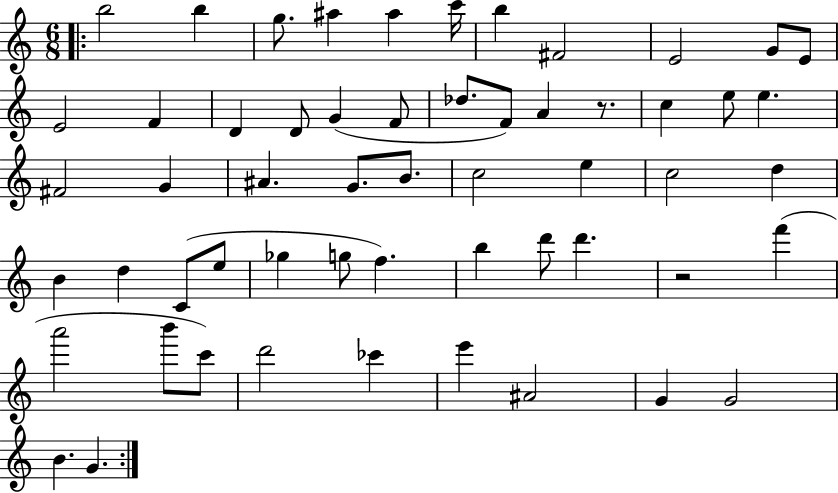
X:1
T:
M:6/8
L:1/8
K:C
|: b4 b2 | g3/2 ^a2 ^a2 c'/2 | b2 ^F4 | E4 G E |
E4 F2 | D2 D (G2 F | _d3/2 F) A2 z3/2 | c2 e e3 |
^F4 G2 | ^A3 G3/2 B3/2 | c4 e2 | c4 d2 |
B2 d2 (C e | _g2 =g f3) | b2 d' d'3 | z4 (f'2 |
a'4 b' c') | d'4 _c'2 | e'2 ^A4 | G2 G4 |
B3 G3 :|